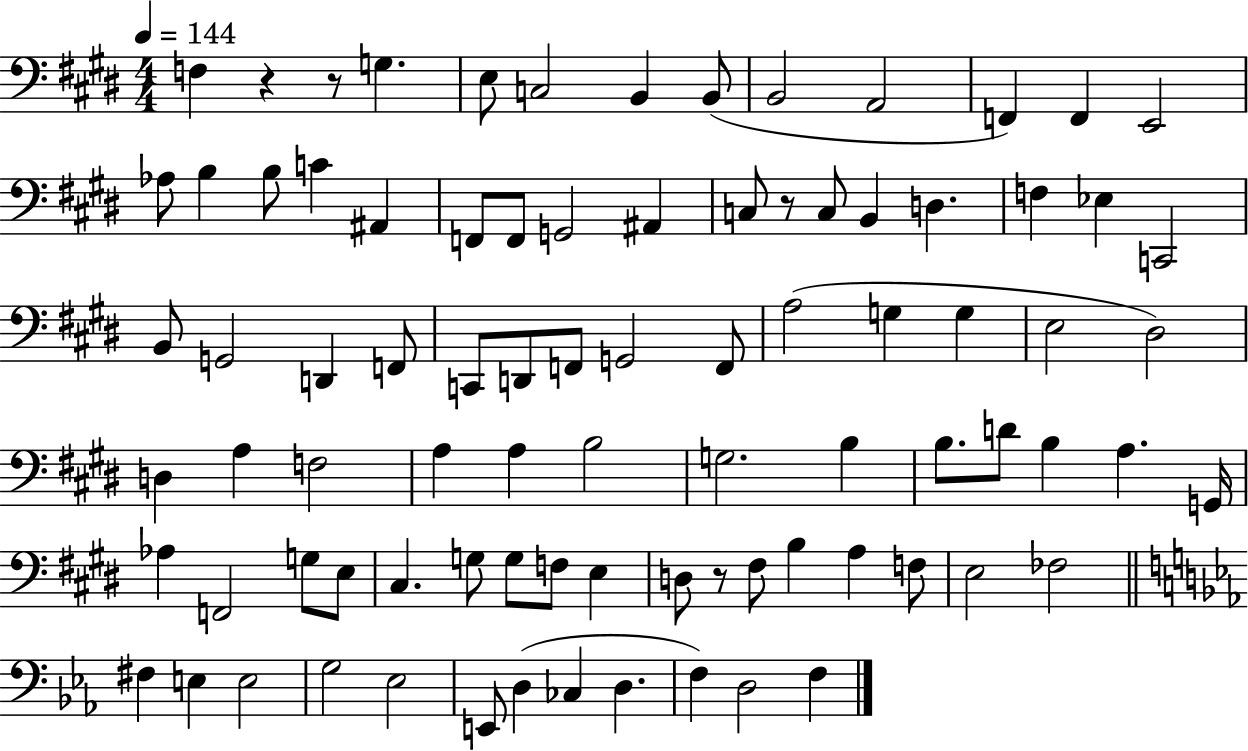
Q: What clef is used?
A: bass